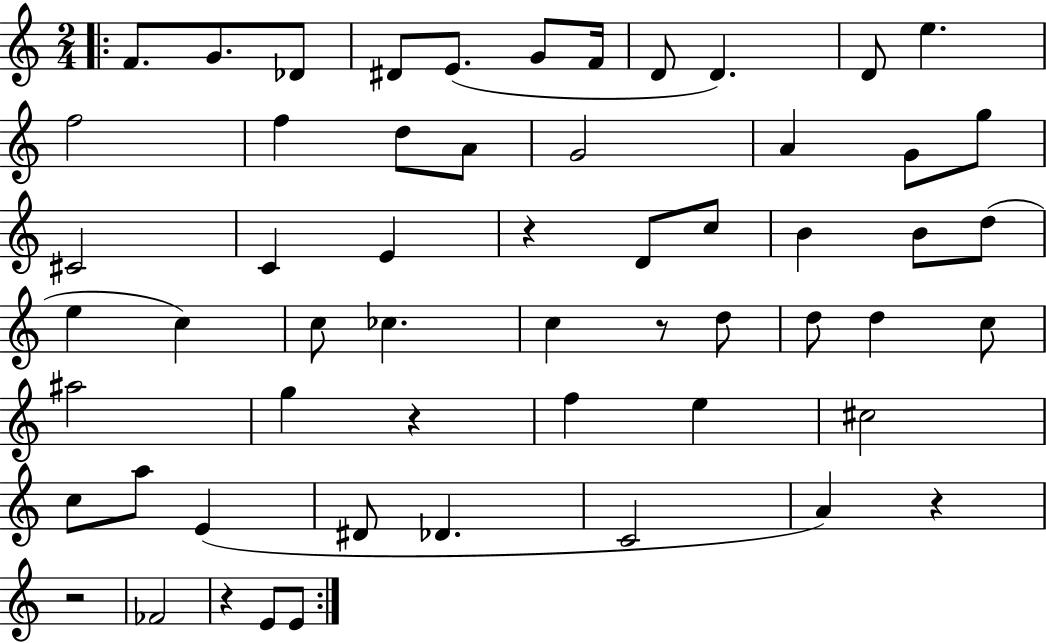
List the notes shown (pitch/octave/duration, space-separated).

F4/e. G4/e. Db4/e D#4/e E4/e. G4/e F4/s D4/e D4/q. D4/e E5/q. F5/h F5/q D5/e A4/e G4/h A4/q G4/e G5/e C#4/h C4/q E4/q R/q D4/e C5/e B4/q B4/e D5/e E5/q C5/q C5/e Cb5/q. C5/q R/e D5/e D5/e D5/q C5/e A#5/h G5/q R/q F5/q E5/q C#5/h C5/e A5/e E4/q D#4/e Db4/q. C4/h A4/q R/q R/h Fb4/h R/q E4/e E4/e